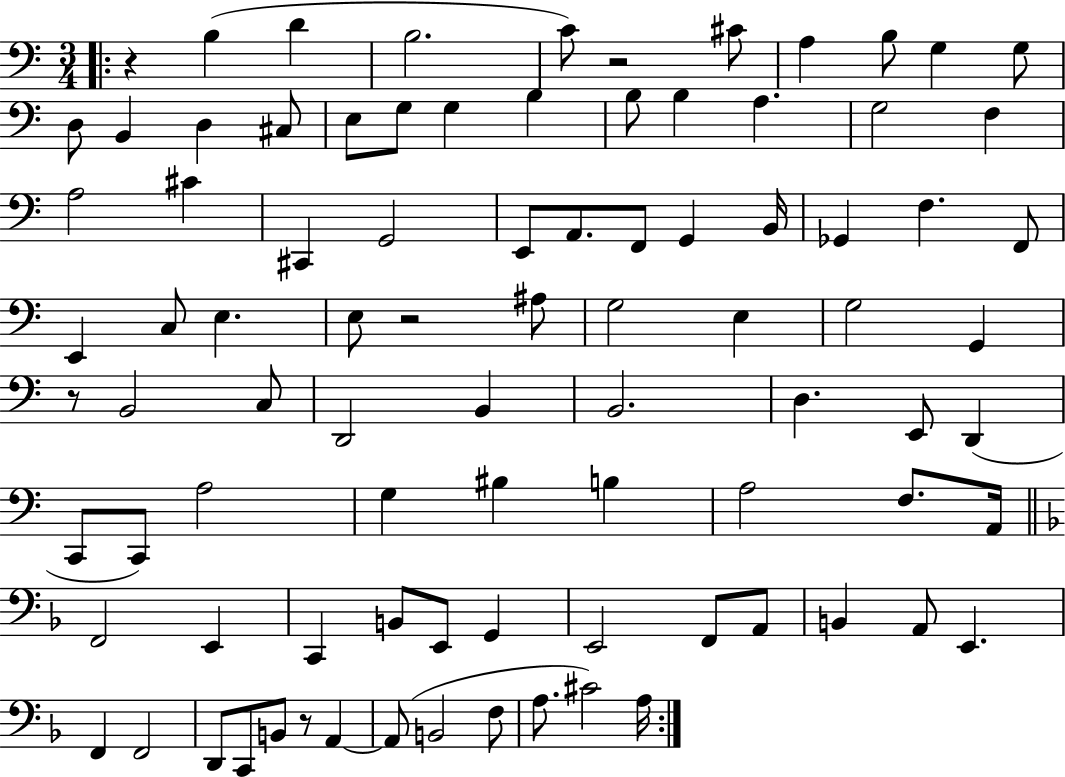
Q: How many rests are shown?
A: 5